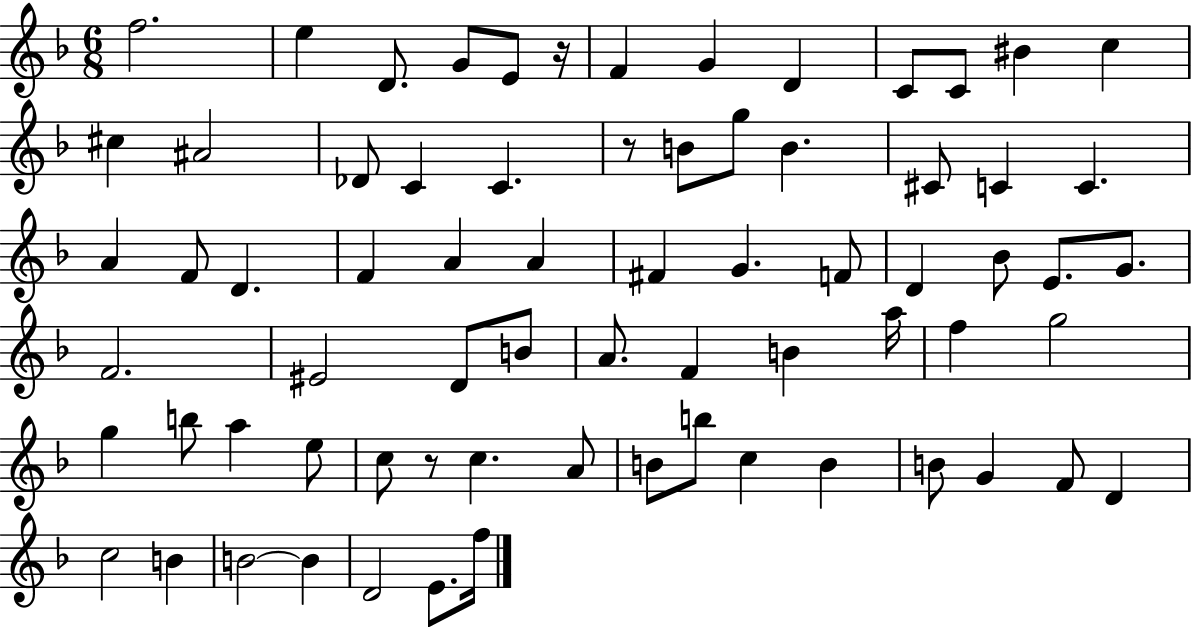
{
  \clef treble
  \numericTimeSignature
  \time 6/8
  \key f \major
  f''2. | e''4 d'8. g'8 e'8 r16 | f'4 g'4 d'4 | c'8 c'8 bis'4 c''4 | \break cis''4 ais'2 | des'8 c'4 c'4. | r8 b'8 g''8 b'4. | cis'8 c'4 c'4. | \break a'4 f'8 d'4. | f'4 a'4 a'4 | fis'4 g'4. f'8 | d'4 bes'8 e'8. g'8. | \break f'2. | eis'2 d'8 b'8 | a'8. f'4 b'4 a''16 | f''4 g''2 | \break g''4 b''8 a''4 e''8 | c''8 r8 c''4. a'8 | b'8 b''8 c''4 b'4 | b'8 g'4 f'8 d'4 | \break c''2 b'4 | b'2~ b'4 | d'2 e'8. f''16 | \bar "|."
}